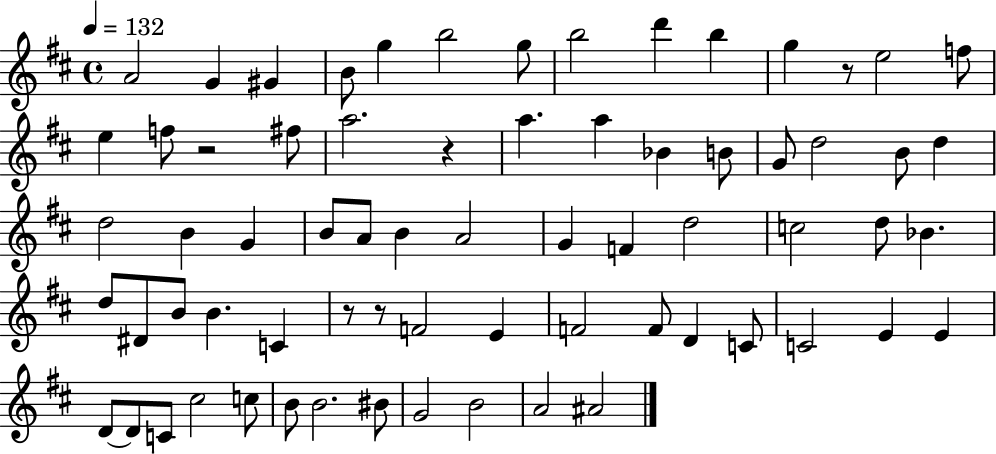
{
  \clef treble
  \time 4/4
  \defaultTimeSignature
  \key d \major
  \tempo 4 = 132
  a'2 g'4 gis'4 | b'8 g''4 b''2 g''8 | b''2 d'''4 b''4 | g''4 r8 e''2 f''8 | \break e''4 f''8 r2 fis''8 | a''2. r4 | a''4. a''4 bes'4 b'8 | g'8 d''2 b'8 d''4 | \break d''2 b'4 g'4 | b'8 a'8 b'4 a'2 | g'4 f'4 d''2 | c''2 d''8 bes'4. | \break d''8 dis'8 b'8 b'4. c'4 | r8 r8 f'2 e'4 | f'2 f'8 d'4 c'8 | c'2 e'4 e'4 | \break d'8~ d'8 c'8 cis''2 c''8 | b'8 b'2. bis'8 | g'2 b'2 | a'2 ais'2 | \break \bar "|."
}